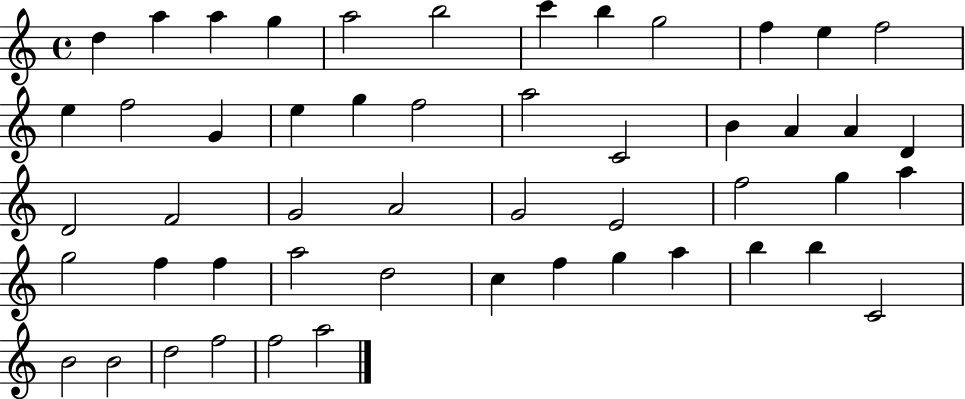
{
  \clef treble
  \time 4/4
  \defaultTimeSignature
  \key c \major
  d''4 a''4 a''4 g''4 | a''2 b''2 | c'''4 b''4 g''2 | f''4 e''4 f''2 | \break e''4 f''2 g'4 | e''4 g''4 f''2 | a''2 c'2 | b'4 a'4 a'4 d'4 | \break d'2 f'2 | g'2 a'2 | g'2 e'2 | f''2 g''4 a''4 | \break g''2 f''4 f''4 | a''2 d''2 | c''4 f''4 g''4 a''4 | b''4 b''4 c'2 | \break b'2 b'2 | d''2 f''2 | f''2 a''2 | \bar "|."
}